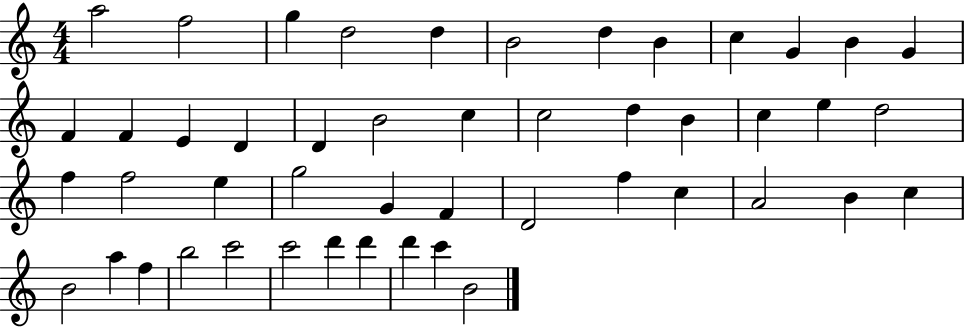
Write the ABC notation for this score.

X:1
T:
M:4/4
L:1/8
K:C
a4 f4 | g2 d4 d2 | B4 d2 B2 | c2 G2 B2 G2 |
F2 F2 E2 D2 | D2 B4 c2 | c4 d2 B2 | c2 e2 d4 |
f2 f4 e2 | g4 G2 F2 | D4 f2 c2 | A4 B2 c2 |
B4 a2 f2 | b4 c'4 | c'4 d'2 d'2 | d'2 c'2 B4 |]